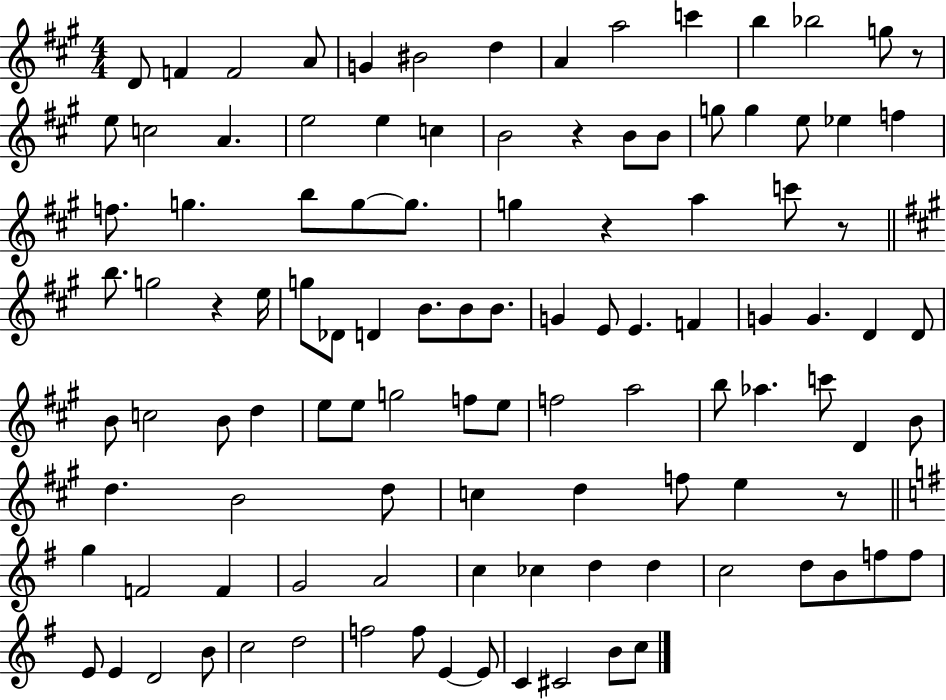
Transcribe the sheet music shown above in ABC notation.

X:1
T:
M:4/4
L:1/8
K:A
D =F2 =F4 A | =G2 ^B4 d2 | A2 a4 =c'2 | b2 _b4 =g z |
e =c4 A3 | e4 e2 =c2 | B4 z2 B B | =g =g2 e _e2 =f2 |
=f3/2 =g3 b =g- =g3/2 | =g2 z2 a2 =c' z ||
K:A
b3/2 =g4 z2 e/2 | =g _D =D2 B3/2 B B3/2 | =G2 E E3 =F2 | =G2 =G3 D2 D |
B =c4 B d2 | e e =g4 =f e | =f4 a4 | b _a3 =c' D2 B |
d3 B4 d | =c2 d2 =f e2 z ||
K:G
g2 =F4 =F2 | G4 A4 | c2 _c2 d2 d2 | c4 d B =f =f |
E E2 D4 B | c4 d4 | =f4 =f E2- E | C2 ^C4 B =c |]